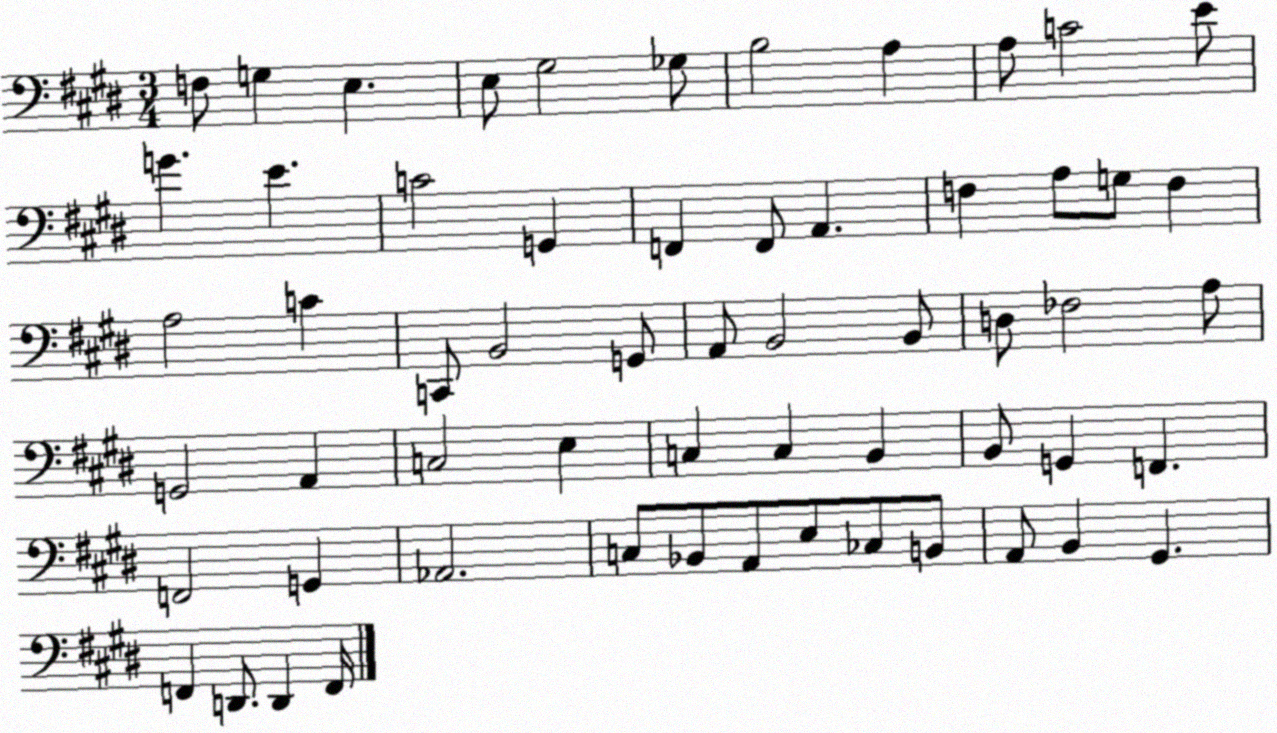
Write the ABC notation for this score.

X:1
T:
M:3/4
L:1/8
K:E clef=bass
=F, =G,2 E,3 | E, G,4 _G, | B,4 A,2 | A, =C4 E |
=G3 E3 | =C4 =G,,2 | =F,,2 =F,, A,,3 | =F,2 A, =G, =F,2 |
A,4 =C2 | =C,, B,,4 =G,, | A,, B,,4 B,, | =D, _F,4 A, |
=G,,4 A,,2 | =C,4 E,2 | =C,2 =C,2 B,,2 | B,, =G,,2 =F,,3 |
=F,,4 =G,,2 | _A,,6 | =C, _B,, A,, E, _C, =B,, | A,, B,,2 G,,3 |
=F,,2 =D,,3/2 =D,,2 =F,,/2 |]